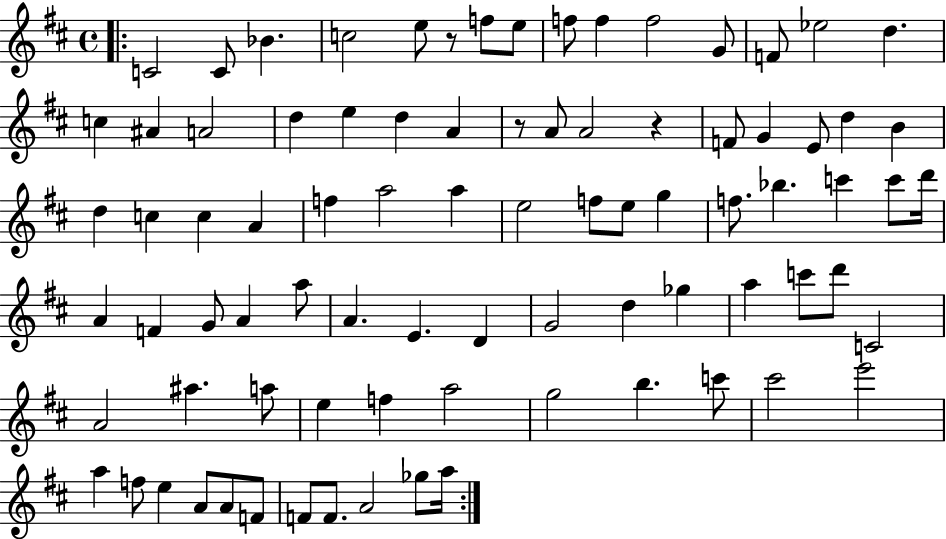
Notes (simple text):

C4/h C4/e Bb4/q. C5/h E5/e R/e F5/e E5/e F5/e F5/q F5/h G4/e F4/e Eb5/h D5/q. C5/q A#4/q A4/h D5/q E5/q D5/q A4/q R/e A4/e A4/h R/q F4/e G4/q E4/e D5/q B4/q D5/q C5/q C5/q A4/q F5/q A5/h A5/q E5/h F5/e E5/e G5/q F5/e. Bb5/q. C6/q C6/e D6/s A4/q F4/q G4/e A4/q A5/e A4/q. E4/q. D4/q G4/h D5/q Gb5/q A5/q C6/e D6/e C4/h A4/h A#5/q. A5/e E5/q F5/q A5/h G5/h B5/q. C6/e C#6/h E6/h A5/q F5/e E5/q A4/e A4/e F4/e F4/e F4/e. A4/h Gb5/e A5/s